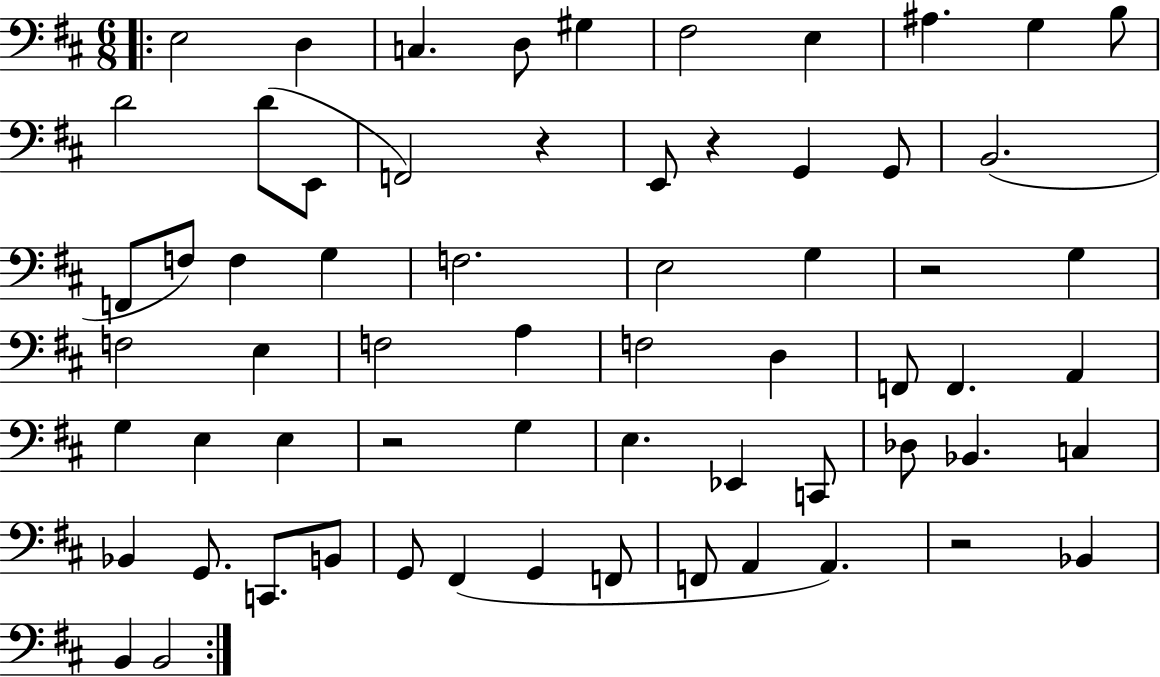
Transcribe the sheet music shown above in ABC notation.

X:1
T:
M:6/8
L:1/8
K:D clef=bass
|: E,4 D,2 | =C,3 D, ^G,2 | F,4 E,2 | ^A,3 G,2 B, |
D4 (D E,, | =F,,4) z2 | E,, z2 G,,2 G,, | (B,,6 |
=F,, =F,) =F,2 G,2 | =F,6 | E,4 G,2 | z4 G,2 |
=F,4 E,2 | =F,4 A,2 | =F,4 D,2 | =F,, =F,,3 A,,2 |
G,2 E,2 E,2 | z4 G,2 | E,3 _E,,2 =C,, | _D, _B,,3 =C,2 |
_B,,2 G,,3/2 =C,,3/2 =B,, | G,, (F,,2 G,,2 =F,, | =F,, A,,2 A,,3) | z4 _B,,2 |
B,,2 B,,4 :|